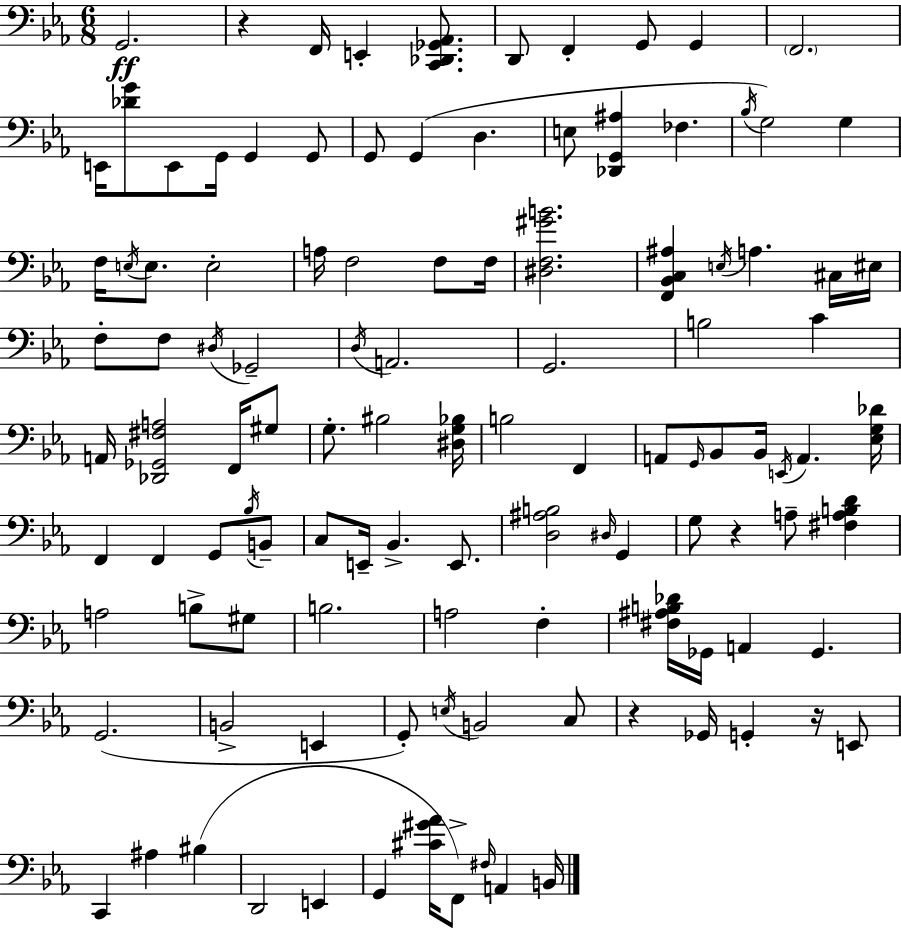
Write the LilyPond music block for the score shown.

{
  \clef bass
  \numericTimeSignature
  \time 6/8
  \key ees \major
  g,2.\ff | r4 f,16 e,4-. <c, des, ges, aes,>8. | d,8 f,4-. g,8 g,4 | \parenthesize f,2. | \break e,16 <des' g'>8 e,8 g,16 g,4 g,8 | g,8 g,4( d4. | e8 <des, g, ais>4 fes4. | \acciaccatura { bes16 }) g2 g4 | \break f16 \acciaccatura { e16 } e8. e2-. | a16 f2 f8 f16 | <dis f gis' b'>2. | <f, bes, c ais>4 \acciaccatura { e16 } a4. cis16 eis16 | \break f8-. f8 \acciaccatura { dis16 } ges,2-- | \acciaccatura { d16 } a,2. | g,2. | b2 c'4 | \break a,16 <des, ges, fis a>2 f,16 gis8 | g8.-. bis2 <dis g bes>16 | b2 f,4 | a,8 \grace { g,16 } bes,8 bes,16 \acciaccatura { e,16 } a,4. <ees g des'>16 | \break f,4 f,4 g,8 \acciaccatura { bes16 } b,8-- | c8 e,16-- bes,4.-> e,8. | <d ais b>2 \grace { dis16 } g,4 | g8 r4 a8-- <fis a b d'>4 | \break a2 b8-> gis8 | b2. | a2 f4-. | <fis ais b des'>16 ges,16 a,4 ges,4. | \break g,2.( | b,2-> e,4 | g,8-.) \acciaccatura { e16 } b,2 c8 | r4 ges,16 g,4-. r16 e,8 | \break c,4 ais4 bis4( | d,2 e,4 | g,4 <cis' gis' aes'>16 f,8->) \grace { fis16 } a,4 b,16 | \bar "|."
}